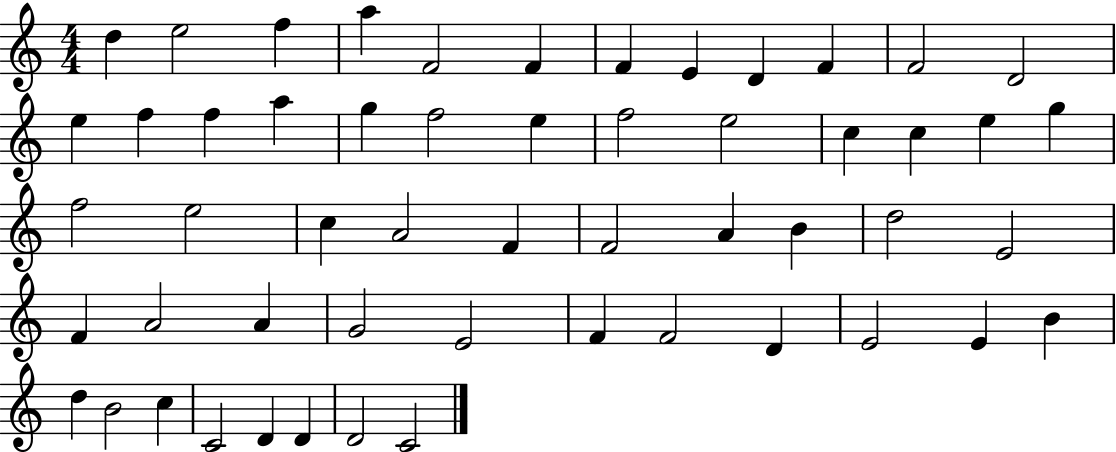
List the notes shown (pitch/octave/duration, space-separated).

D5/q E5/h F5/q A5/q F4/h F4/q F4/q E4/q D4/q F4/q F4/h D4/h E5/q F5/q F5/q A5/q G5/q F5/h E5/q F5/h E5/h C5/q C5/q E5/q G5/q F5/h E5/h C5/q A4/h F4/q F4/h A4/q B4/q D5/h E4/h F4/q A4/h A4/q G4/h E4/h F4/q F4/h D4/q E4/h E4/q B4/q D5/q B4/h C5/q C4/h D4/q D4/q D4/h C4/h